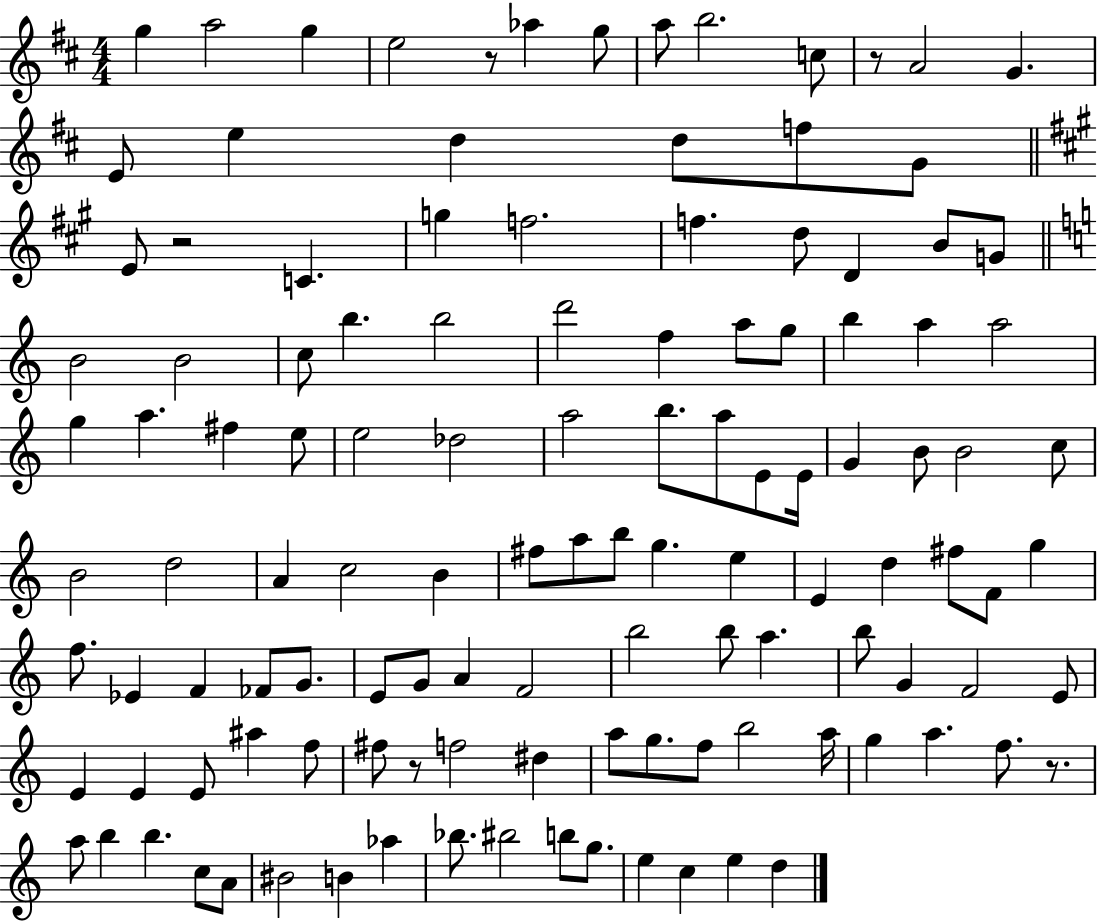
{
  \clef treble
  \numericTimeSignature
  \time 4/4
  \key d \major
  g''4 a''2 g''4 | e''2 r8 aes''4 g''8 | a''8 b''2. c''8 | r8 a'2 g'4. | \break e'8 e''4 d''4 d''8 f''8 g'8 | \bar "||" \break \key a \major e'8 r2 c'4. | g''4 f''2. | f''4. d''8 d'4 b'8 g'8 | \bar "||" \break \key c \major b'2 b'2 | c''8 b''4. b''2 | d'''2 f''4 a''8 g''8 | b''4 a''4 a''2 | \break g''4 a''4. fis''4 e''8 | e''2 des''2 | a''2 b''8. a''8 e'8 e'16 | g'4 b'8 b'2 c''8 | \break b'2 d''2 | a'4 c''2 b'4 | fis''8 a''8 b''8 g''4. e''4 | e'4 d''4 fis''8 f'8 g''4 | \break f''8. ees'4 f'4 fes'8 g'8. | e'8 g'8 a'4 f'2 | b''2 b''8 a''4. | b''8 g'4 f'2 e'8 | \break e'4 e'4 e'8 ais''4 f''8 | fis''8 r8 f''2 dis''4 | a''8 g''8. f''8 b''2 a''16 | g''4 a''4. f''8. r8. | \break a''8 b''4 b''4. c''8 a'8 | bis'2 b'4 aes''4 | bes''8. bis''2 b''8 g''8. | e''4 c''4 e''4 d''4 | \break \bar "|."
}